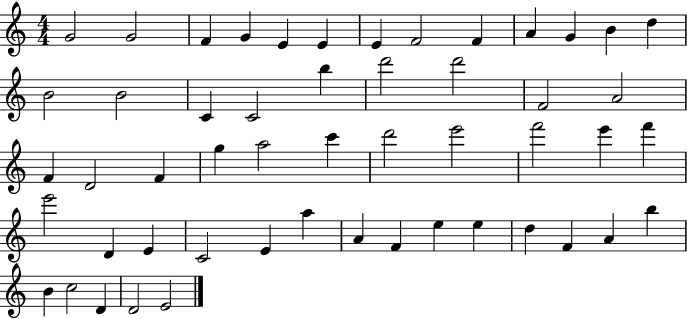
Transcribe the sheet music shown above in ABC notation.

X:1
T:
M:4/4
L:1/8
K:C
G4 G4 | F2 G2 E2 E2 | E2 F4 F2 | A2 G2 B2 d2 |
B4 B4 | C2 C4 b2 | d'4 d'4 | F4 A4 |
F2 D4 F2 | g2 a4 c'2 | d'4 e'4 | f'4 e'2 f'2 |
e'4 D2 E2 | C4 E2 a2 | A2 F2 e2 e2 | d2 F2 A2 b2 |
B2 c4 D2 | D4 E4 |]